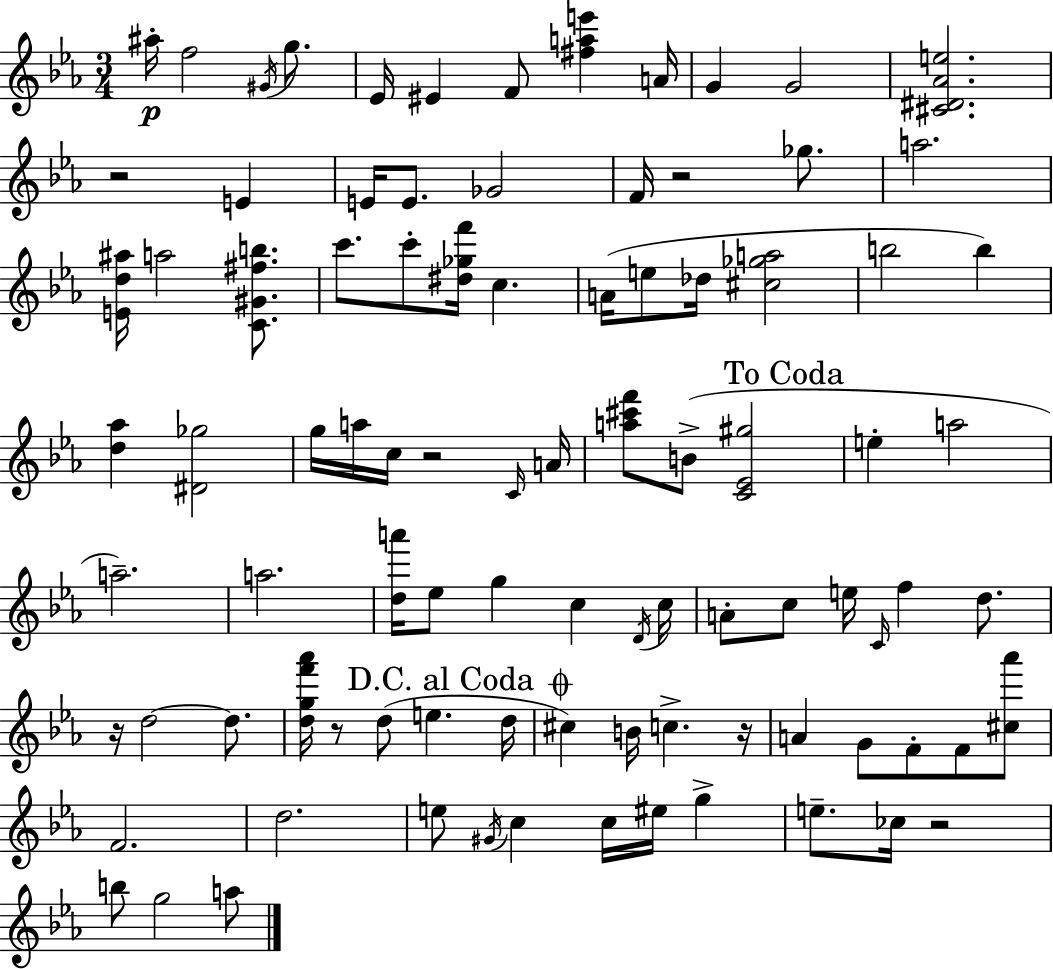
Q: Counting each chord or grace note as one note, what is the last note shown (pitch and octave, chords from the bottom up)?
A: A5